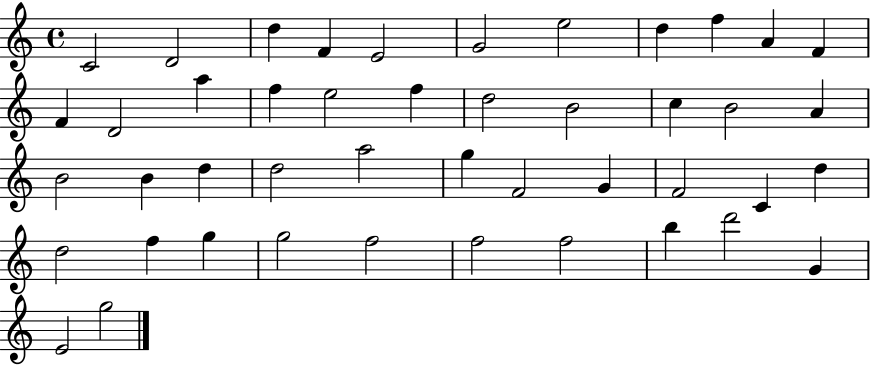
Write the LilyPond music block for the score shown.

{
  \clef treble
  \time 4/4
  \defaultTimeSignature
  \key c \major
  c'2 d'2 | d''4 f'4 e'2 | g'2 e''2 | d''4 f''4 a'4 f'4 | \break f'4 d'2 a''4 | f''4 e''2 f''4 | d''2 b'2 | c''4 b'2 a'4 | \break b'2 b'4 d''4 | d''2 a''2 | g''4 f'2 g'4 | f'2 c'4 d''4 | \break d''2 f''4 g''4 | g''2 f''2 | f''2 f''2 | b''4 d'''2 g'4 | \break e'2 g''2 | \bar "|."
}